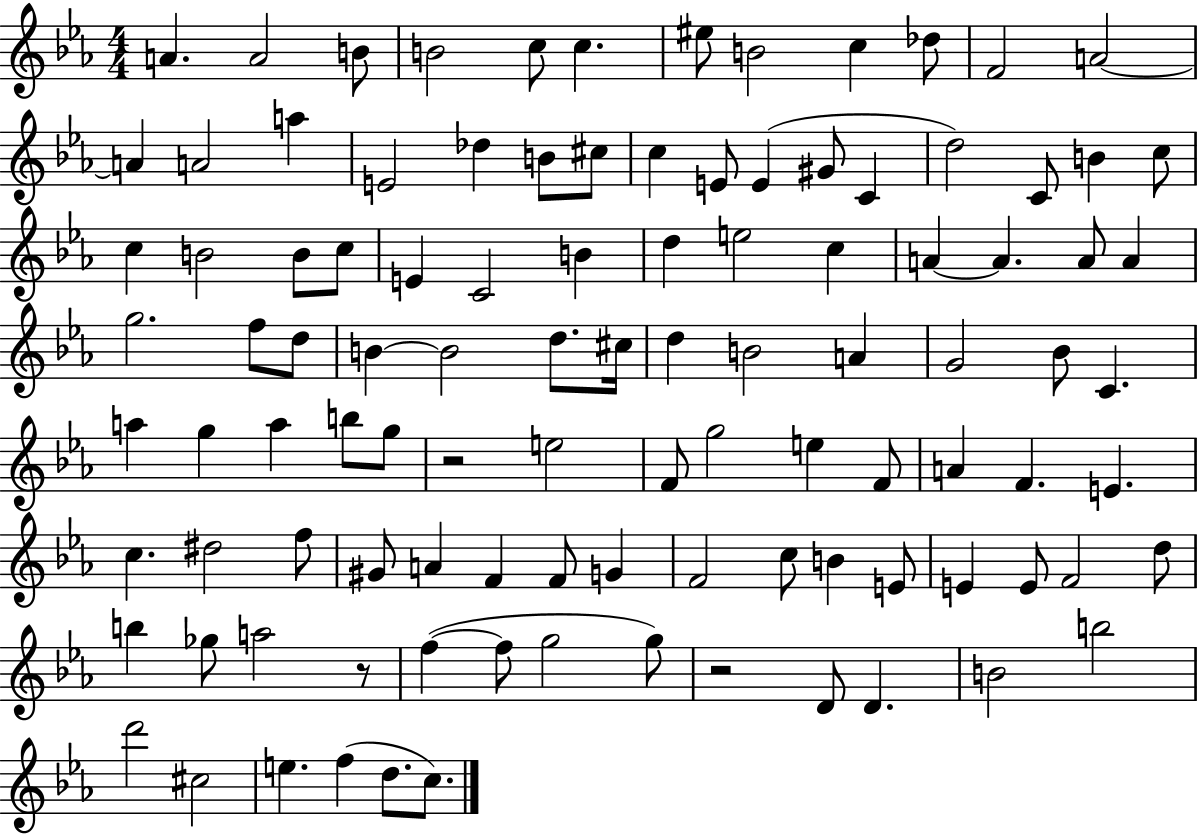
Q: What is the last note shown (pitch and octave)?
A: C5